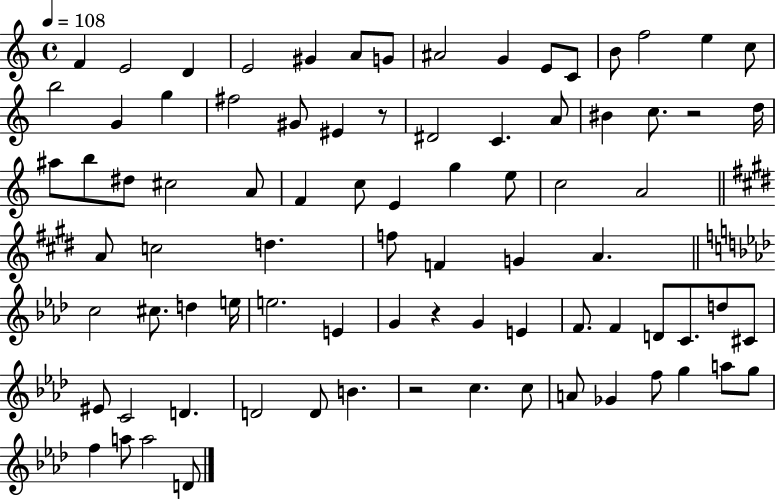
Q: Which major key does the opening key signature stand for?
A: C major